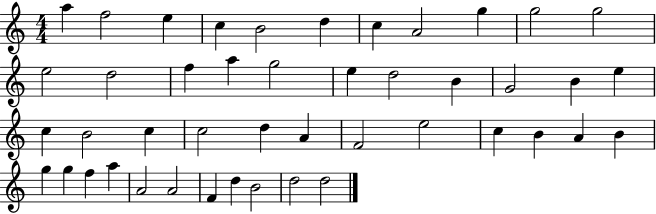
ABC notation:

X:1
T:
M:4/4
L:1/8
K:C
a2 f4 e2 | c2 B4 d2 | c2 A4 g2 | g4 g4 |
e4 d4 | f2 a2 g4 | e2 d4 B2 | G4 B2 e2 |
c2 B4 c2 | c4 d2 A2 | F4 e4 | c2 B2 A2 B2 |
g2 g2 f2 a2 | A4 A4 | F2 d2 B4 | d4 d4 |]